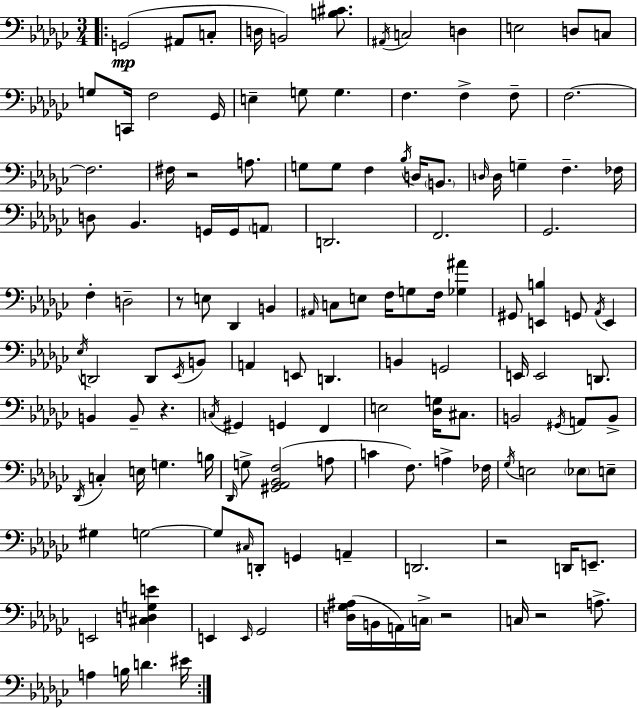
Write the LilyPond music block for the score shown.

{
  \clef bass
  \numericTimeSignature
  \time 3/4
  \key ees \minor
  \repeat volta 2 { \bar ".|:" g,2(\mp ais,8 c8-. | d16 b,2) <b cis'>8. | \acciaccatura { ais,16 } c2 d4 | e2 d8 c8 | \break g8 c,16 f2 ges,16 | e4-- g8 g4. | f4. f4-> f8-- | f2.~ | \break f2. | fis16 r2 a8. | g8 g8 f4 \acciaccatura { bes16 } d16 \parenthesize b,8. | \grace { d16 } d16 g4-- f4.-- fes16 | \break d8 bes,4. g,16 g,16 \parenthesize a,8 | d,2. | f,2. | ges,2. | \break f4-. d2-- | r8 e8 des,4 b,4 | \grace { ais,16 } c8 e8 f16 g8 f16 <ges ais'>4 | gis,8 <e, b>4 g,8 \acciaccatura { aes,16 } e,4 | \break \acciaccatura { ees16 } d,2 d,8 \acciaccatura { ees,16 } b,8 | a,4 e,8 d,4. | b,4 g,2 | e,16 e,2 d,8. | \break b,4 b,8-- r4. | \acciaccatura { c16 } gis,4 g,4 f,4 | e2 <des g>16 cis8. | b,2 \acciaccatura { gis,16 } a,8 b,8-> | \break \acciaccatura { des,16 } c4-. e16 g4. b16 | \grace { des,16 } g8-> <gis, aes, bes, f>2( a8 | c'4 f8.) a4-> fes16 | \acciaccatura { ges16 } e2 \parenthesize ees8 e8-- | \break gis4 g2~ | g8 \grace { cis16 } d,8-. g,4 a,4-- | d,2. | r2 d,16 e,8.-- | \break e,2 <cis d g e'>4 | e,4 \grace { e,16 } ges,2 | <d ges ais>16( b,16 a,16) \parenthesize c16-> r2 | c16 r2 a8.-> | \break a4 b16 d'4. eis'16 | }
}